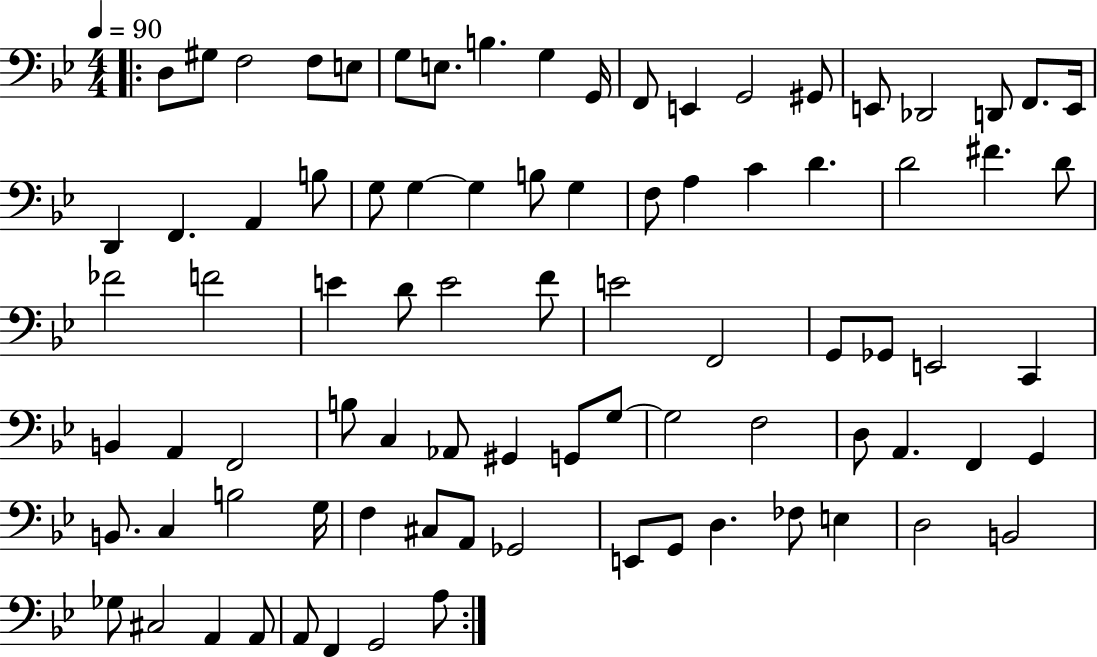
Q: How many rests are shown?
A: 0